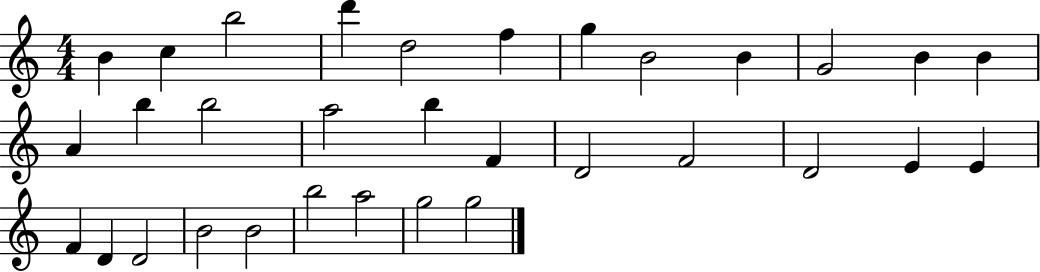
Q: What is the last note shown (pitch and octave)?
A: G5